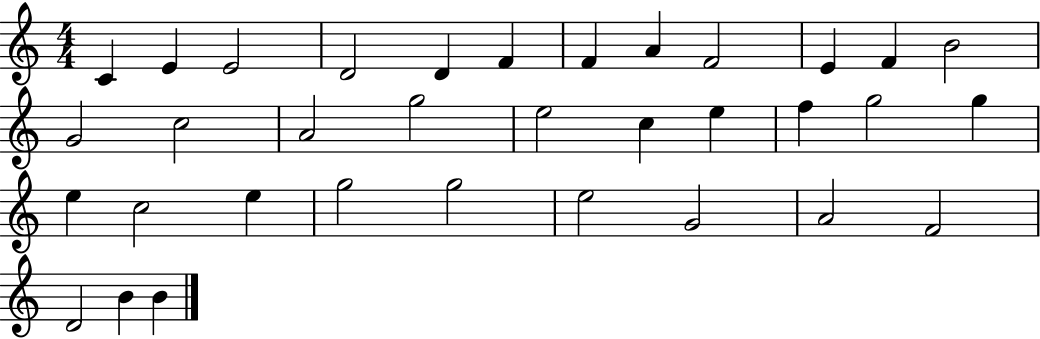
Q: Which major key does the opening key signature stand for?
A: C major